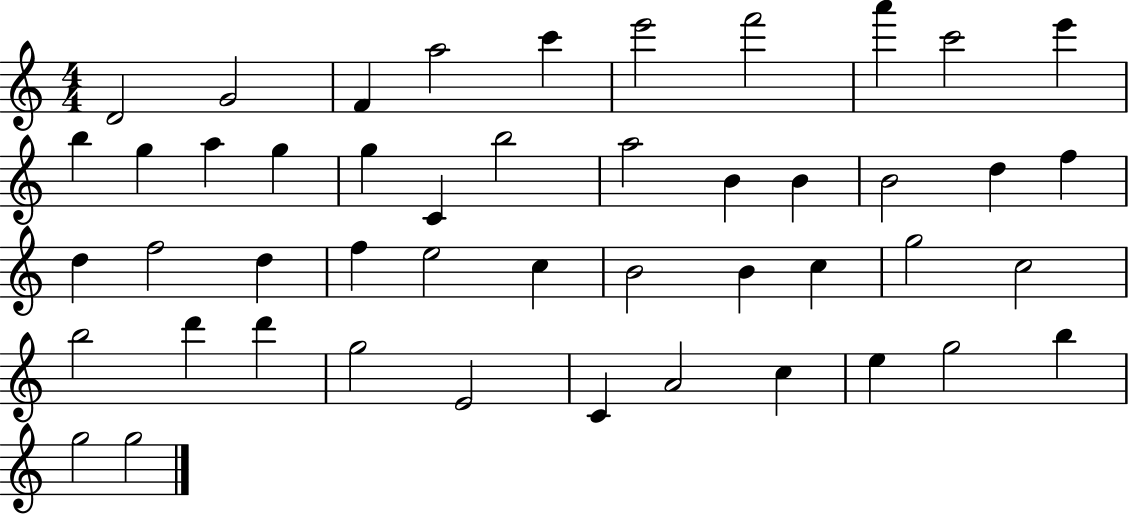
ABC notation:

X:1
T:
M:4/4
L:1/8
K:C
D4 G4 | F2 a4 c'2 | e'4 f'4 | a'2 c'4 e'2 |
b2 g2 a2 g2 | g2 C2 b4 | a4 B2 B2 | B4 d2 f2 |
d2 f4 d2 | f2 e4 c2 | B4 B2 c2 | g4 c4 |
b4 d'2 d'2 | g4 E4 | C2 A4 c2 | e2 g4 b2 |
g4 g4 |]